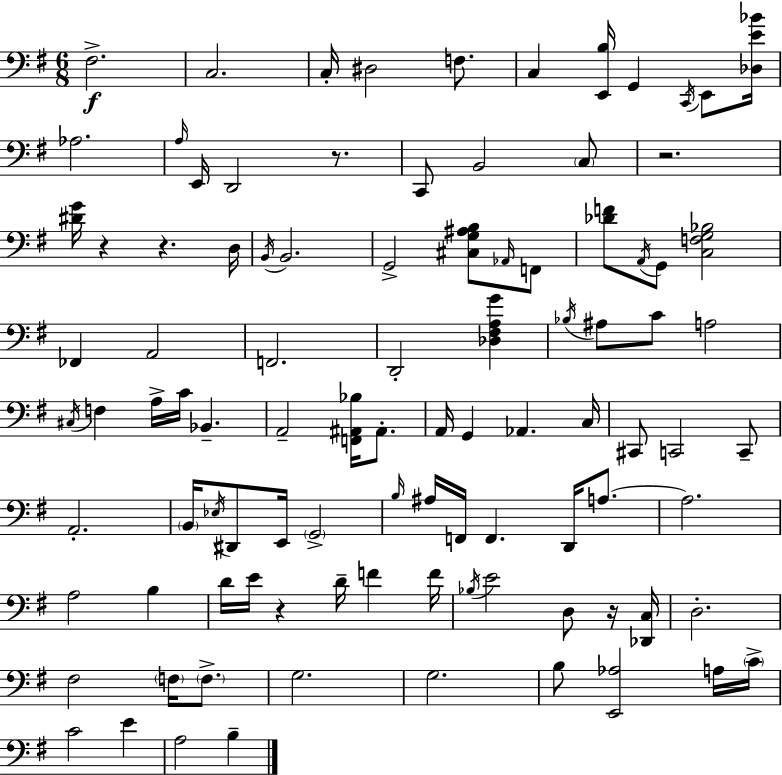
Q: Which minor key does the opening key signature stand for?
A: E minor